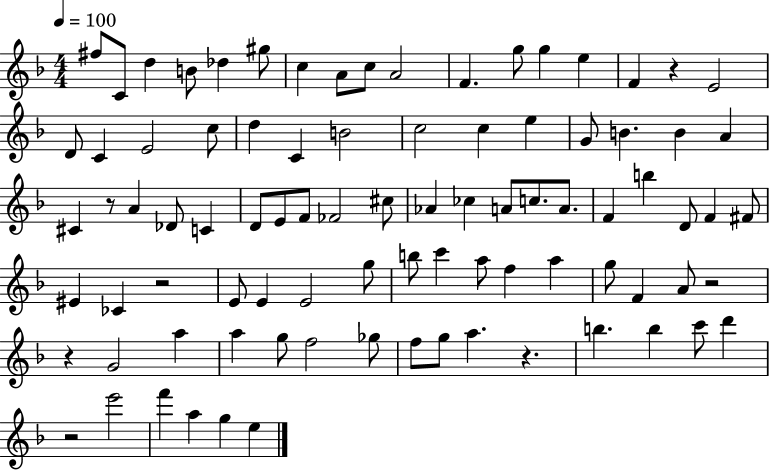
F#5/e C4/e D5/q B4/e Db5/q G#5/e C5/q A4/e C5/e A4/h F4/q. G5/e G5/q E5/q F4/q R/q E4/h D4/e C4/q E4/h C5/e D5/q C4/q B4/h C5/h C5/q E5/q G4/e B4/q. B4/q A4/q C#4/q R/e A4/q Db4/e C4/q D4/e E4/e F4/e Fb4/h C#5/e Ab4/q Cb5/q A4/e C5/e. A4/e. F4/q B5/q D4/e F4/q F#4/e E#4/q Cb4/q R/h E4/e E4/q E4/h G5/e B5/e C6/q A5/e F5/q A5/q G5/e F4/q A4/e R/h R/q G4/h A5/q A5/q G5/e F5/h Gb5/e F5/e G5/e A5/q. R/q. B5/q. B5/q C6/e D6/q R/h E6/h F6/q A5/q G5/q E5/q